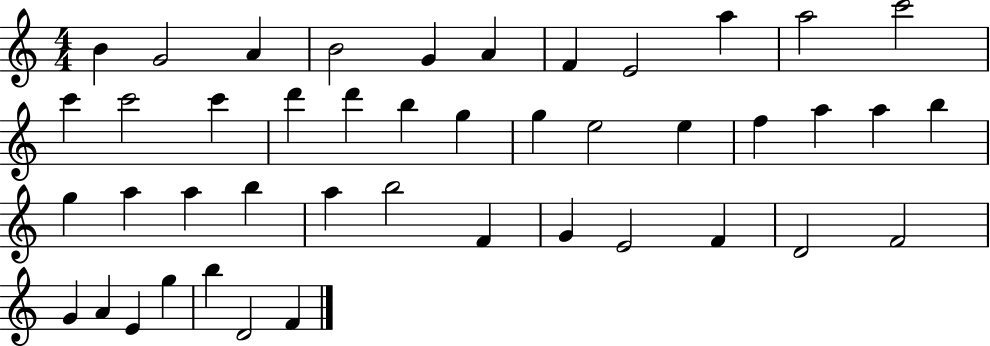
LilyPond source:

{
  \clef treble
  \numericTimeSignature
  \time 4/4
  \key c \major
  b'4 g'2 a'4 | b'2 g'4 a'4 | f'4 e'2 a''4 | a''2 c'''2 | \break c'''4 c'''2 c'''4 | d'''4 d'''4 b''4 g''4 | g''4 e''2 e''4 | f''4 a''4 a''4 b''4 | \break g''4 a''4 a''4 b''4 | a''4 b''2 f'4 | g'4 e'2 f'4 | d'2 f'2 | \break g'4 a'4 e'4 g''4 | b''4 d'2 f'4 | \bar "|."
}